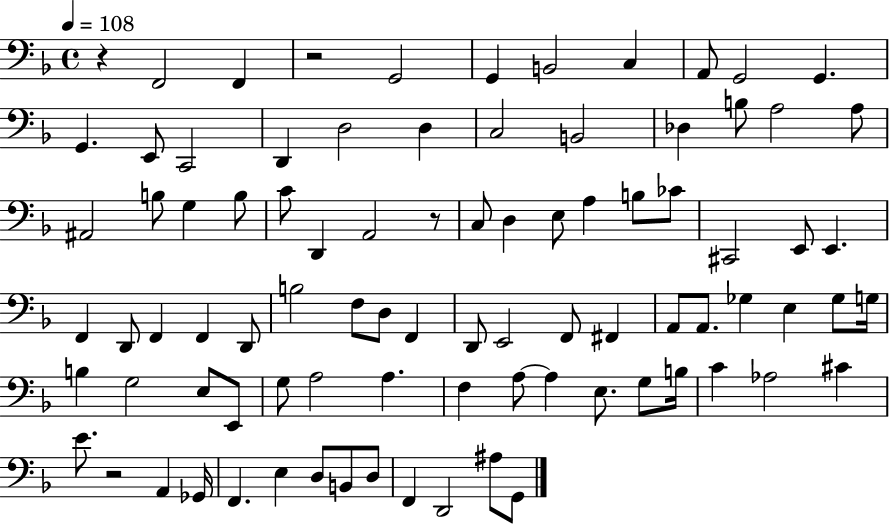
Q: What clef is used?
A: bass